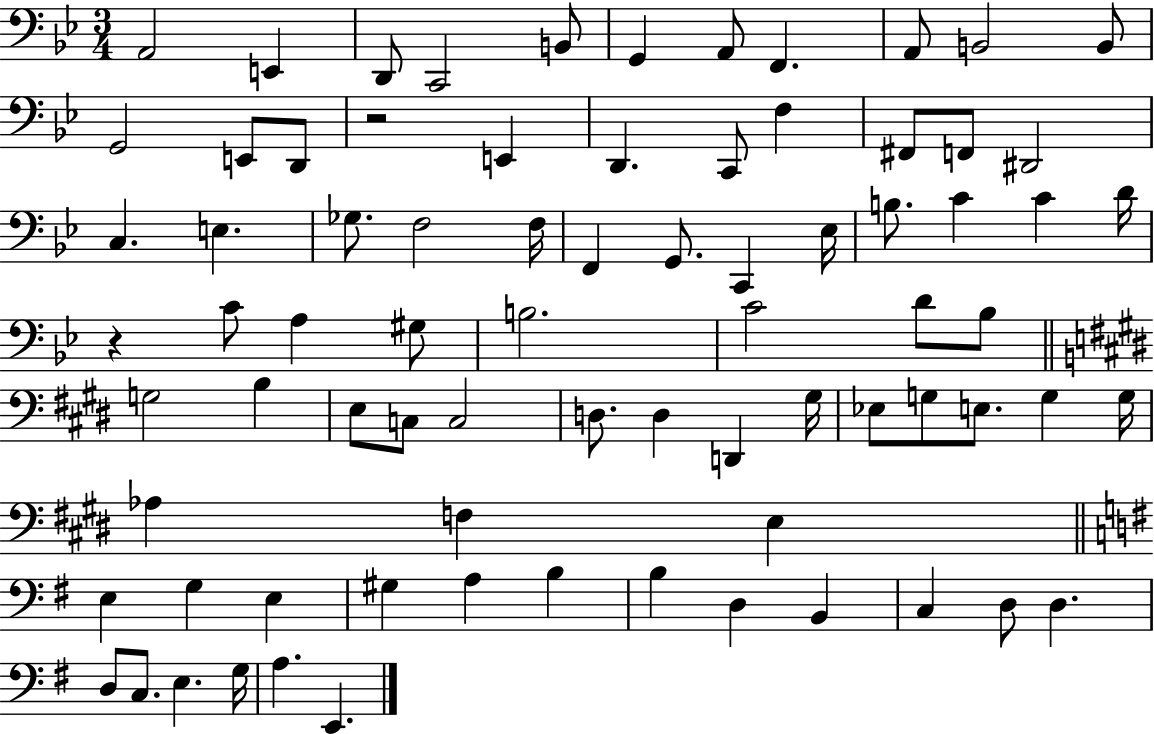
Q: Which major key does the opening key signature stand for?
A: Bb major